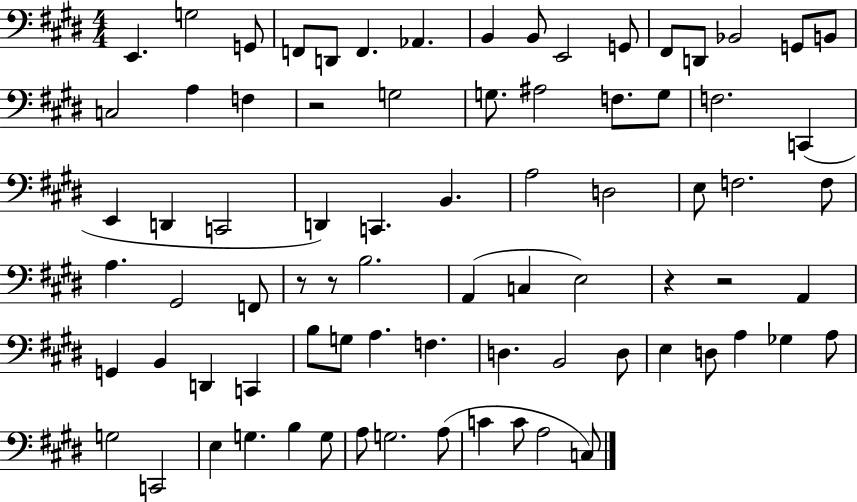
{
  \clef bass
  \numericTimeSignature
  \time 4/4
  \key e \major
  e,4. g2 g,8 | f,8 d,8 f,4. aes,4. | b,4 b,8 e,2 g,8 | fis,8 d,8 bes,2 g,8 b,8 | \break c2 a4 f4 | r2 g2 | g8. ais2 f8. g8 | f2. c,4( | \break e,4 d,4 c,2 | d,4) c,4. b,4. | a2 d2 | e8 f2. f8 | \break a4. gis,2 f,8 | r8 r8 b2. | a,4( c4 e2) | r4 r2 a,4 | \break g,4 b,4 d,4 c,4 | b8 g8 a4. f4. | d4. b,2 d8 | e4 d8 a4 ges4 a8 | \break g2 c,2 | e4 g4. b4 g8 | a8 g2. a8( | c'4 c'8 a2 c8) | \break \bar "|."
}